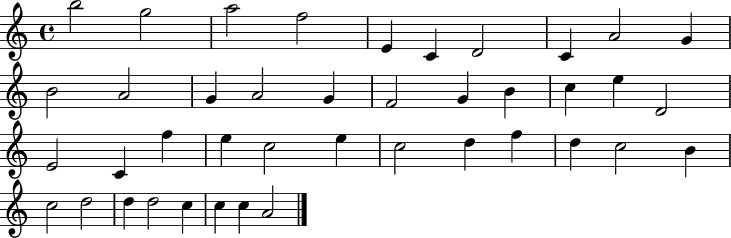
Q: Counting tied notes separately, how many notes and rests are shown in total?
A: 41